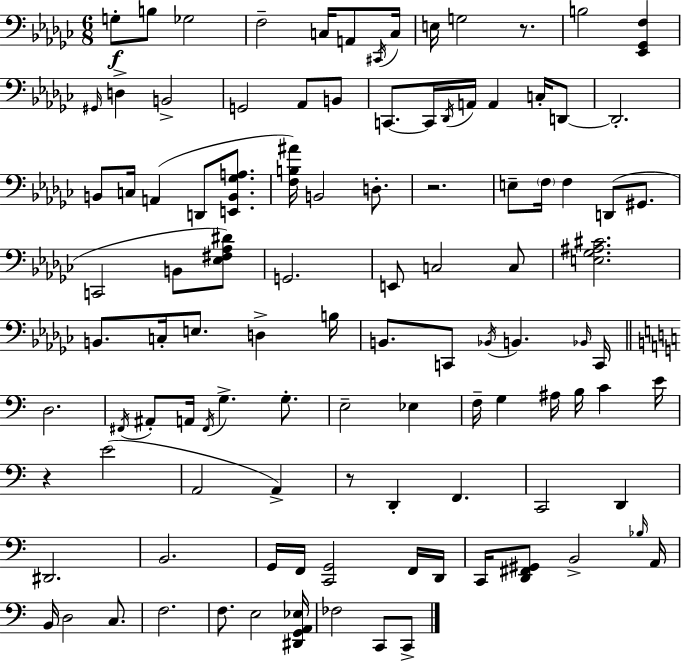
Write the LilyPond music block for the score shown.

{
  \clef bass
  \numericTimeSignature
  \time 6/8
  \key ees \minor
  g8-.\f b8 ges2 | f2-- c16 a,8 \acciaccatura { cis,16 } c16 | e16 g2 r8. | b2 <ees, ges, f>4 | \break \grace { gis,16 } d4-> b,2-> | g,2 aes,8 b,8 | c,8.~ c,16 \acciaccatura { des,16 } a,16 a,4 c16-. d,8~ | d,2.-. | \break b,8 c16 a,4( d,8 <e, b, ges a>8. | <f b ais'>16) b,2 d8.-. | r2. | e8-- \parenthesize f16 f4 d,8( gis,8. | \break c,2 b,8 <ees fis aes dis'>8) | g,2. | e,8 c2 c8 | <e ges ais cis'>2. | \break b,8. c16-. e8. d4-> b16 | b,8. c,8 \acciaccatura { bes,16 } b,4. \grace { bes,16 } c,16 | \bar "||" \break \key a \minor d2. | \acciaccatura { fis,16 } ais,8-. a,16 \acciaccatura { fis,16 } g4.-> g8.-. | e2-- ees4 | f16-- g4 ais16 b16 c'4 e'16 | \break r4 e'2( | a,2 a,4->) | r8 d,4-. f,4. | c,2 d,4 | \break dis,2. | b,2. | g,16 f,16 <c, g,>2 f,16 d,16 | c,16 <d, fis, gis,>8 b,2-> \grace { bes16 } a,16 | \break b,16 d2 c8. | f2. | f8. e2 <dis, g, a, ees>16 | fes2 c,8 c,8-> | \break \bar "|."
}